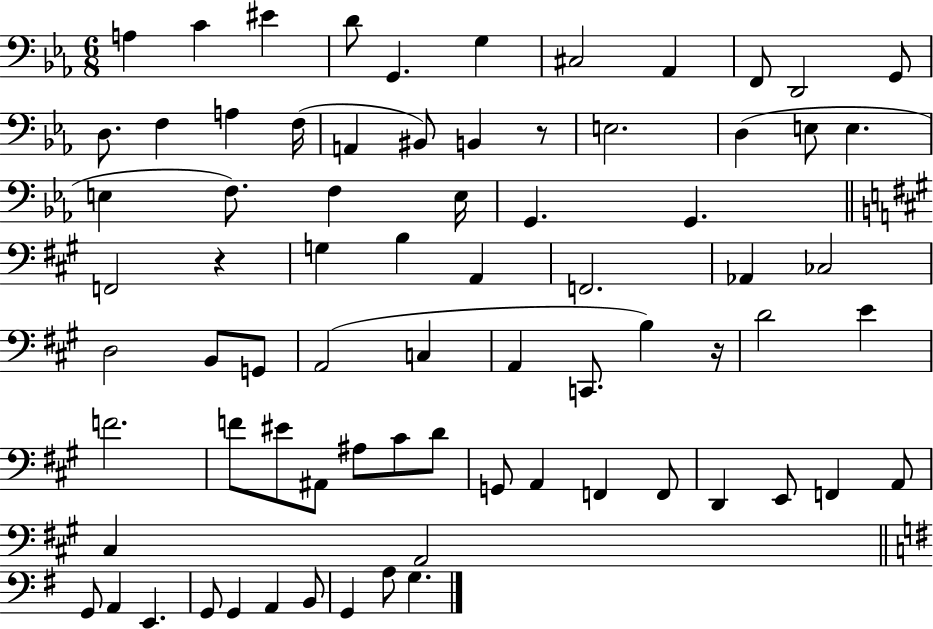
A3/q C4/q E#4/q D4/e G2/q. G3/q C#3/h Ab2/q F2/e D2/h G2/e D3/e. F3/q A3/q F3/s A2/q B#2/e B2/q R/e E3/h. D3/q E3/e E3/q. E3/q F3/e. F3/q E3/s G2/q. G2/q. F2/h R/q G3/q B3/q A2/q F2/h. Ab2/q Cb3/h D3/h B2/e G2/e A2/h C3/q A2/q C2/e. B3/q R/s D4/h E4/q F4/h. F4/e E#4/e A#2/e A#3/e C#4/e D4/e G2/e A2/q F2/q F2/e D2/q E2/e F2/q A2/e C#3/q A2/h G2/e A2/q E2/q. G2/e G2/q A2/q B2/e G2/q A3/e G3/q.